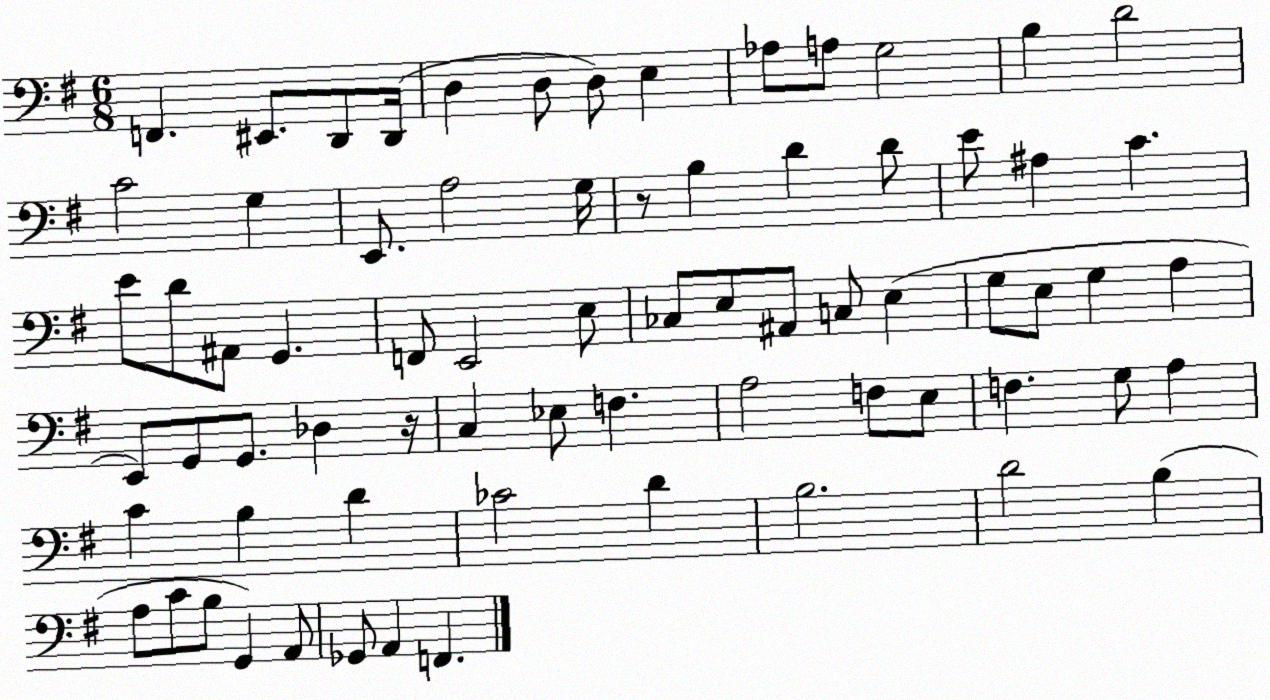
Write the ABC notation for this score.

X:1
T:
M:6/8
L:1/8
K:G clef=bass
=F,,3 ^E,,3/2 D,, (D,,/2 | D,2 D, D,) E,2 | _A, =A, G,4 | B,2 D4 |
C4 G,2 | E,,3/2 A,4 G,/2 | z B,2 D2 D | E ^A,2 C3 |
E D ^A,, G,,3 | =F,, E,,4 E, | _C, E, ^A,, =C, (E,2 | G, E, G,2 A,2 |
E,,) G,, G,,3/2 _D,2 z/2 | C,2 _E, =F,3 | A,4 =F, E, | =F,3 G, A,2 |
C2 B,2 D2 | _C4 D2 | B,6 | D4 (B,2 |
A, C B, G,,2) A,, | _G,, A,,2 =F,,3 |]